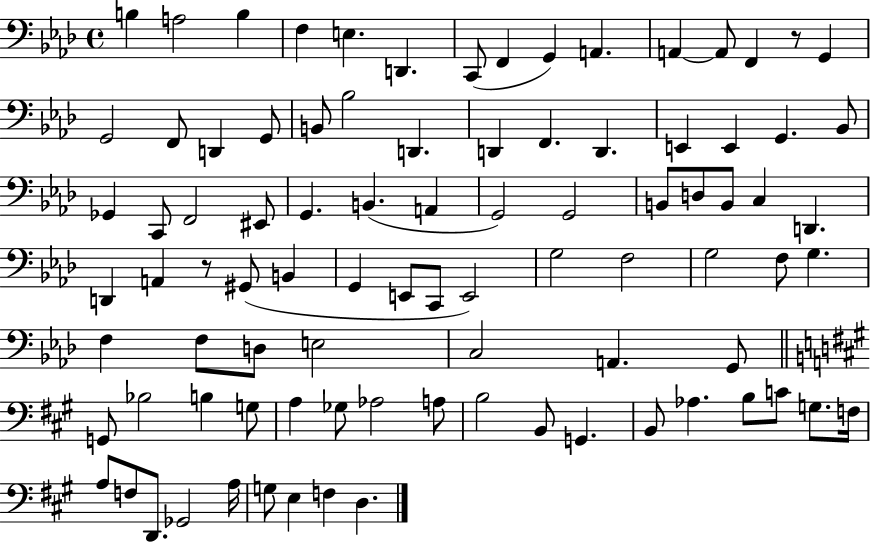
{
  \clef bass
  \time 4/4
  \defaultTimeSignature
  \key aes \major
  b4 a2 b4 | f4 e4. d,4. | c,8( f,4 g,4) a,4. | a,4~ a,8 f,4 r8 g,4 | \break g,2 f,8 d,4 g,8 | b,8 bes2 d,4. | d,4 f,4. d,4. | e,4 e,4 g,4. bes,8 | \break ges,4 c,8 f,2 eis,8 | g,4. b,4.( a,4 | g,2) g,2 | b,8 d8 b,8 c4 d,4. | \break d,4 a,4 r8 gis,8( b,4 | g,4 e,8 c,8 e,2) | g2 f2 | g2 f8 g4. | \break f4 f8 d8 e2 | c2 a,4. g,8 | \bar "||" \break \key a \major g,8 bes2 b4 g8 | a4 ges8 aes2 a8 | b2 b,8 g,4. | b,8 aes4. b8 c'8 g8. f16 | \break a8 f8 d,8. ges,2 a16 | g8 e4 f4 d4. | \bar "|."
}